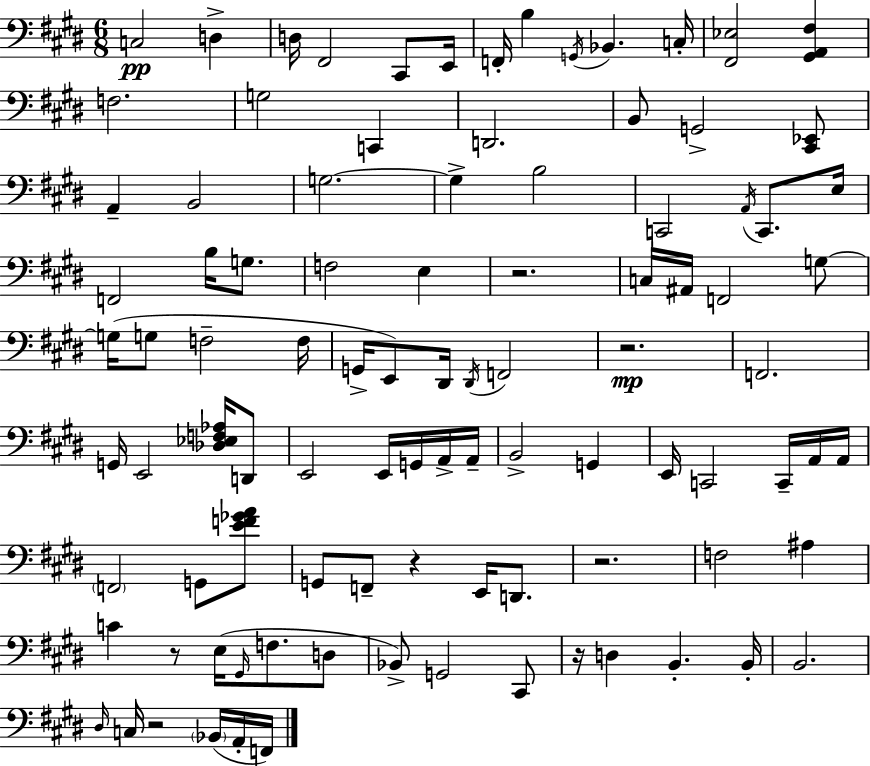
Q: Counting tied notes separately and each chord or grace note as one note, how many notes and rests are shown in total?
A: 97